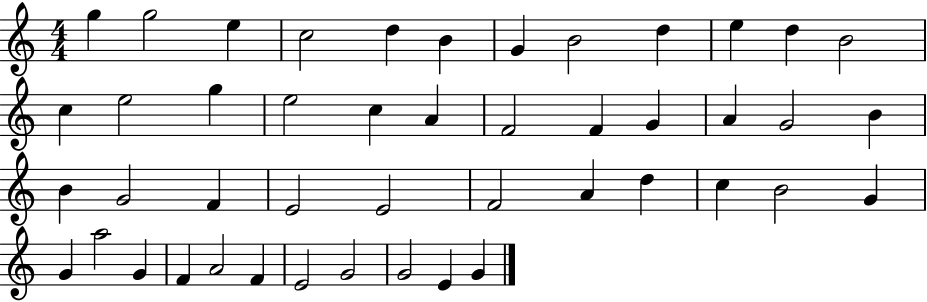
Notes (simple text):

G5/q G5/h E5/q C5/h D5/q B4/q G4/q B4/h D5/q E5/q D5/q B4/h C5/q E5/h G5/q E5/h C5/q A4/q F4/h F4/q G4/q A4/q G4/h B4/q B4/q G4/h F4/q E4/h E4/h F4/h A4/q D5/q C5/q B4/h G4/q G4/q A5/h G4/q F4/q A4/h F4/q E4/h G4/h G4/h E4/q G4/q